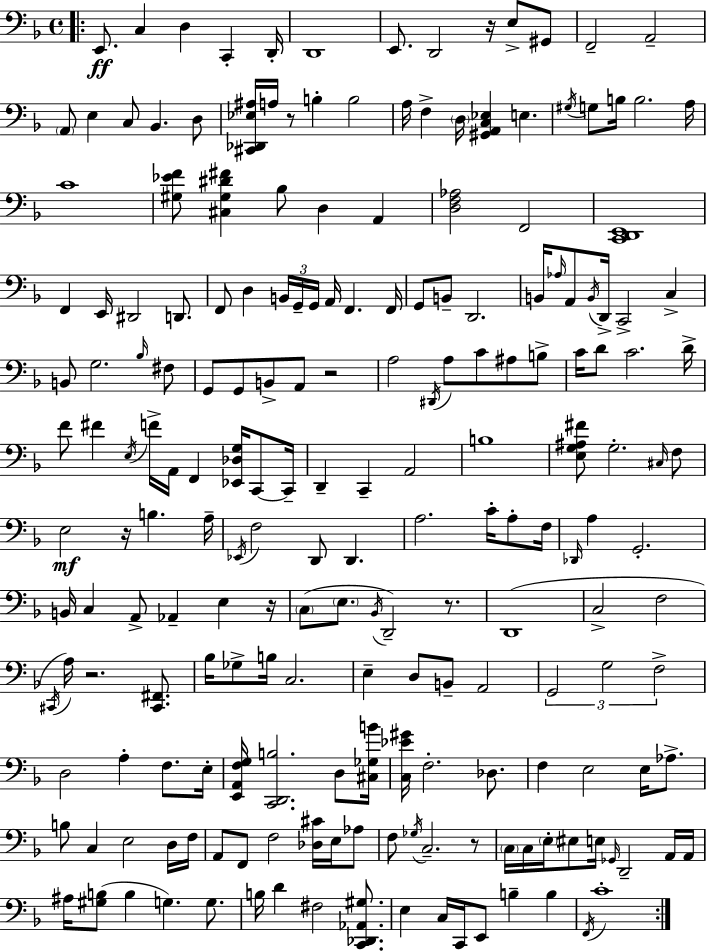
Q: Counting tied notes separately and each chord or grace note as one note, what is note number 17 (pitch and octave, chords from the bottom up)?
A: D3